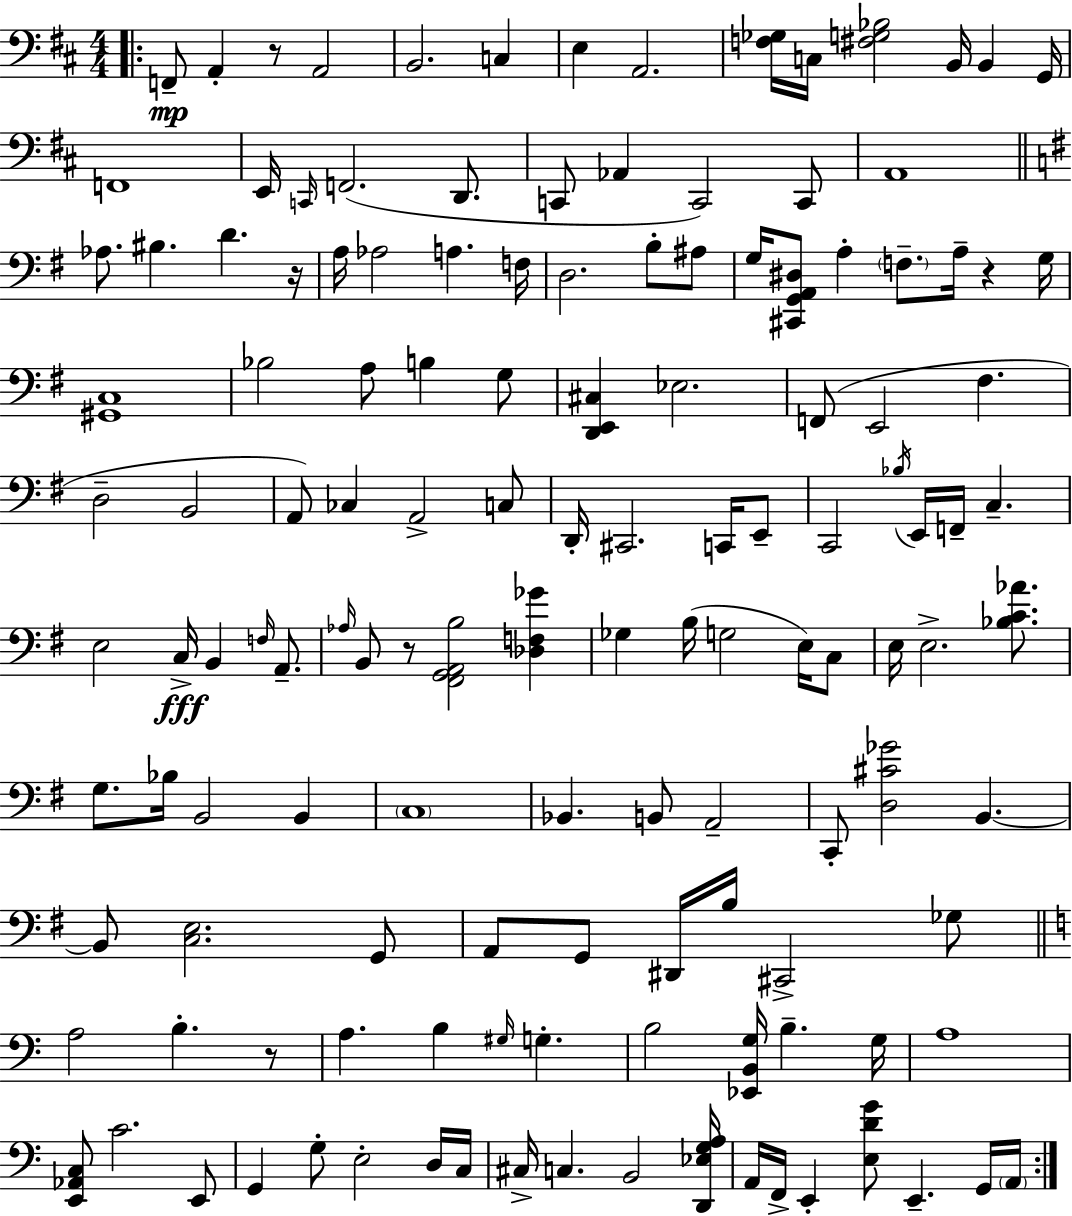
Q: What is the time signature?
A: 4/4